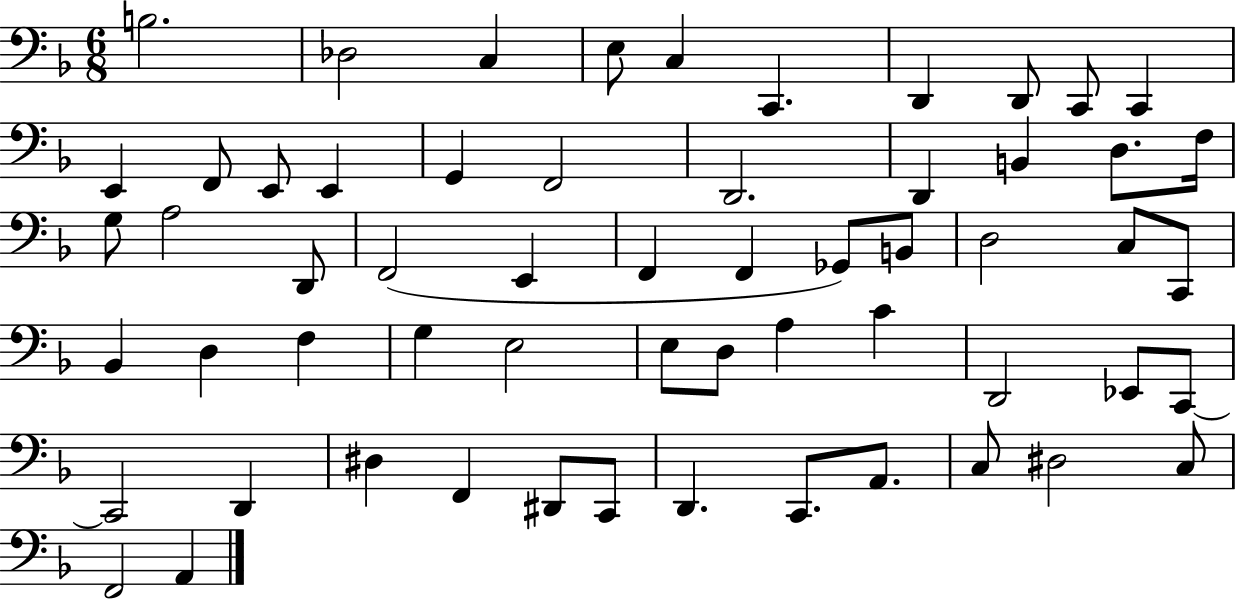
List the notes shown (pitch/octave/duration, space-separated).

B3/h. Db3/h C3/q E3/e C3/q C2/q. D2/q D2/e C2/e C2/q E2/q F2/e E2/e E2/q G2/q F2/h D2/h. D2/q B2/q D3/e. F3/s G3/e A3/h D2/e F2/h E2/q F2/q F2/q Gb2/e B2/e D3/h C3/e C2/e Bb2/q D3/q F3/q G3/q E3/h E3/e D3/e A3/q C4/q D2/h Eb2/e C2/e C2/h D2/q D#3/q F2/q D#2/e C2/e D2/q. C2/e. A2/e. C3/e D#3/h C3/e F2/h A2/q